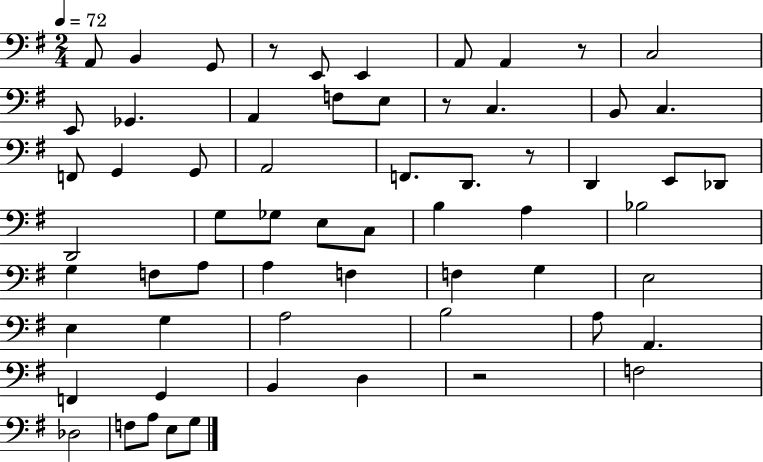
X:1
T:
M:2/4
L:1/8
Q:1/4=72
K:G clef=bass
A,, B,,2 G,, | z E,, E,,2 | A,, A,,2 z | C,4 |
E,, _G,,3 | A,,2 =F, E, | z C,3 | B,, C,3 |
=F,, G,,2 G,, | A,,4 | =F,,3/2 D,,3/2 z | D,,2 E,, _D,, |
D,,4 | G, _G, E, C, | B,2 A,2 | _B,4 |
G,2 =F, A, | A,2 =F,2 | =F,2 G,2 | E,4 |
E,2 G,2 | A,4 | B,4 | A, A,,3 |
=F,,2 G,,2 | B,,2 D,2 | z4 | =F,4 |
_D,4 | =F, A, E, G, |]